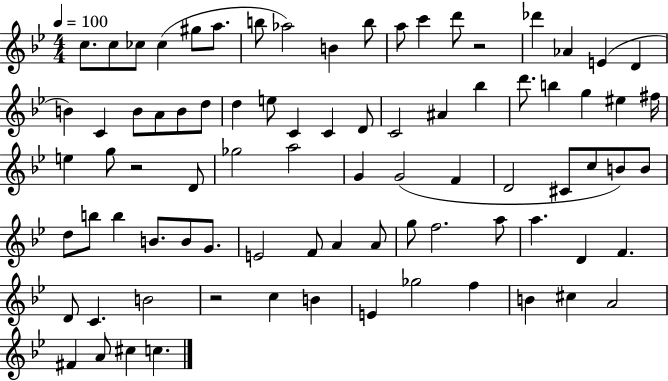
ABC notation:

X:1
T:
M:4/4
L:1/8
Q:1/4=100
K:Bb
c3/2 c _c (_c2 ^g a3/2 | =b _a4) =B2 =b | a c'2 d' z4 | _d'2 _A2 (=E2 =D2 |
=B2) C2 =B A =B d | d2 =e C2 C2 D | C4 ^A2 b2 | d'3/2 =b2 g2 ^e2 ^f/2 |
=e2 g z4 D | _g4 a4 | G2 (G4 F2 | D4 ^C =c =B) =B |
d =b =b2 =B3/2 =B G3/2 | =E4 F A2 A | g f6 a | a3 D2 F3 |
D C3 =B4 | z4 c2 =B2 | =E2 _g4 f2 | =B2 ^c2 A4 |
^F2 A ^c2 =c3 |]